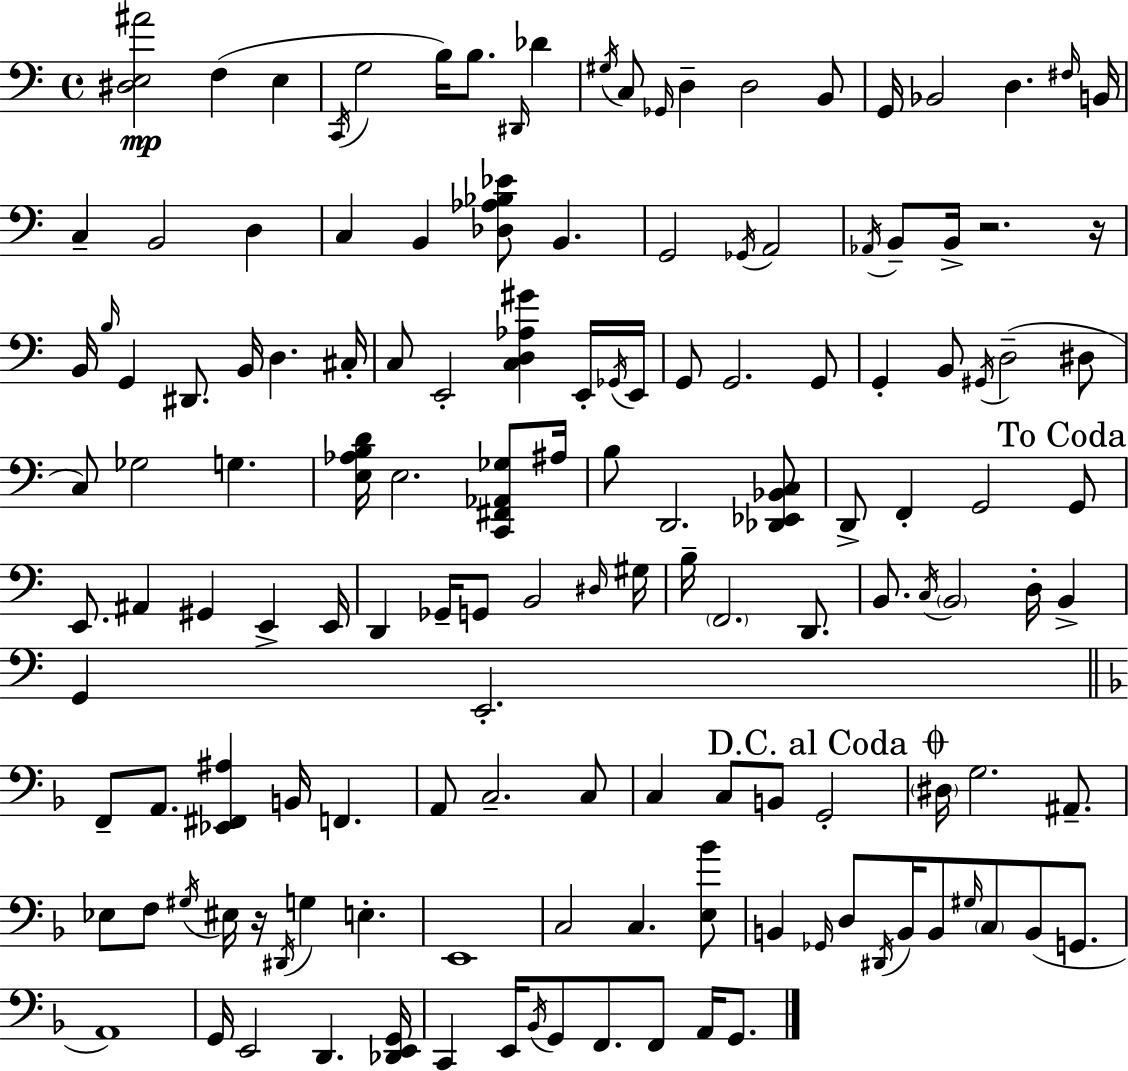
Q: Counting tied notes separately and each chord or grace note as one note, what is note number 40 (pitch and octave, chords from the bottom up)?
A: C#3